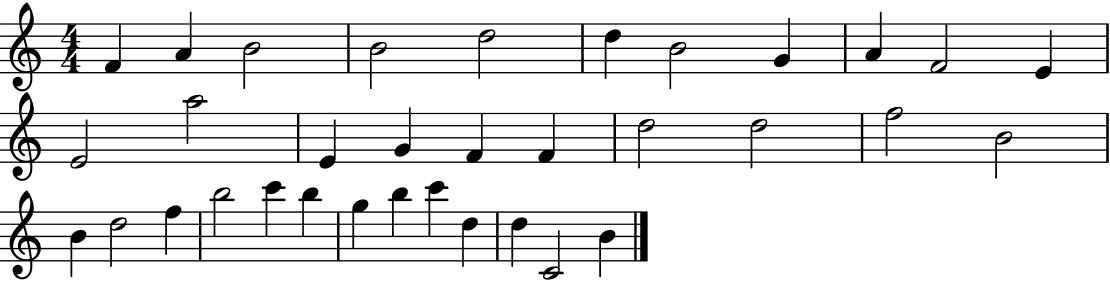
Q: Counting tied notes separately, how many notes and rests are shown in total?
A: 34